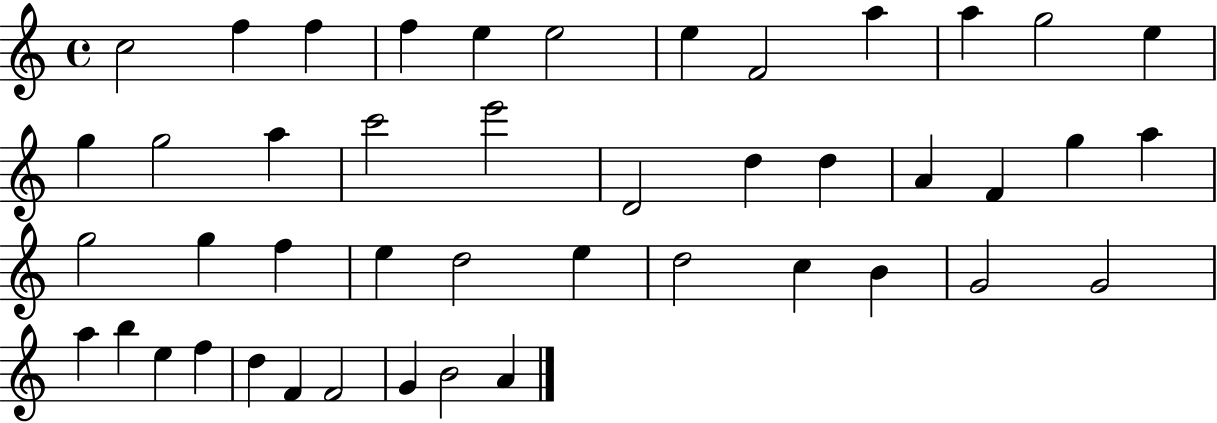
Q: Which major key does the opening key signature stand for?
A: C major